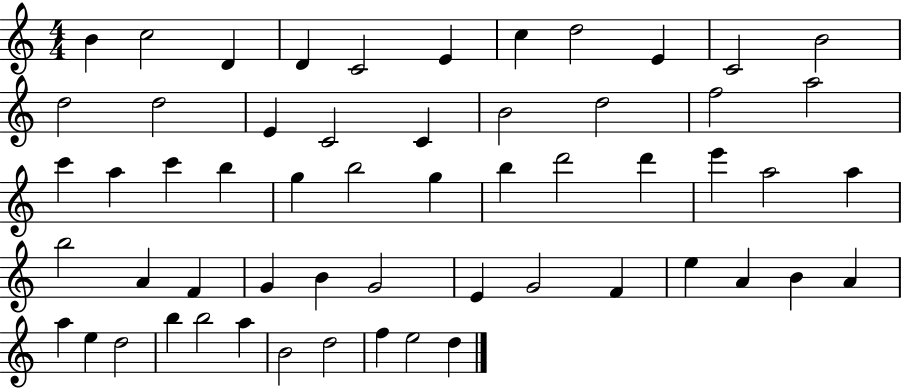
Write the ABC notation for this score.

X:1
T:
M:4/4
L:1/8
K:C
B2 c4 D2 | D2 C4 E2 | c2 d4 E2 | C4 B4 |
d4 d4 | E2 C4 C2 | B4 d4 | f4 a4 |
c'2 a2 c'2 b2 | g2 b4 g2 | b2 d'4 d'2 | e'2 a4 a2 |
b4 A2 F2 | G2 B2 G4 | E2 G4 F2 | e2 A2 B2 A2 |
a2 e2 d4 | b2 b4 a2 | B4 d4 | f2 e4 d2 |]